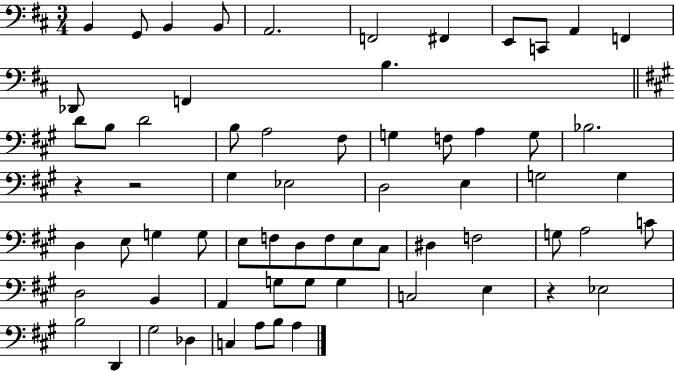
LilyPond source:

{
  \clef bass
  \numericTimeSignature
  \time 3/4
  \key d \major
  b,4 g,8 b,4 b,8 | a,2. | f,2 fis,4 | e,8 c,8 a,4 f,4 | \break des,8 f,4 b4. | \bar "||" \break \key a \major d'8 b8 d'2 | b8 a2 fis8 | g4 f8 a4 g8 | bes2. | \break r4 r2 | gis4 ees2 | d2 e4 | g2 g4 | \break d4 e8 g4 g8 | e8 f8 d8 f8 e8 cis8 | dis4 f2 | g8 a2 c'8 | \break d2 b,4 | a,4 g8 g8 g4 | c2 e4 | r4 ees2 | \break b2 d,4 | gis2 des4 | c4 a8 b8 a4 | \bar "|."
}